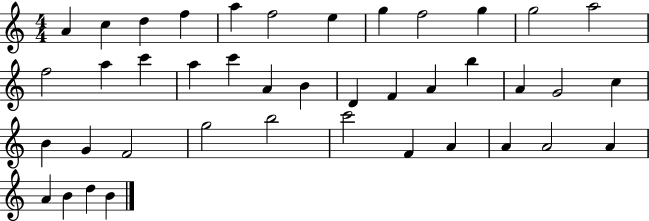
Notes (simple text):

A4/q C5/q D5/q F5/q A5/q F5/h E5/q G5/q F5/h G5/q G5/h A5/h F5/h A5/q C6/q A5/q C6/q A4/q B4/q D4/q F4/q A4/q B5/q A4/q G4/h C5/q B4/q G4/q F4/h G5/h B5/h C6/h F4/q A4/q A4/q A4/h A4/q A4/q B4/q D5/q B4/q